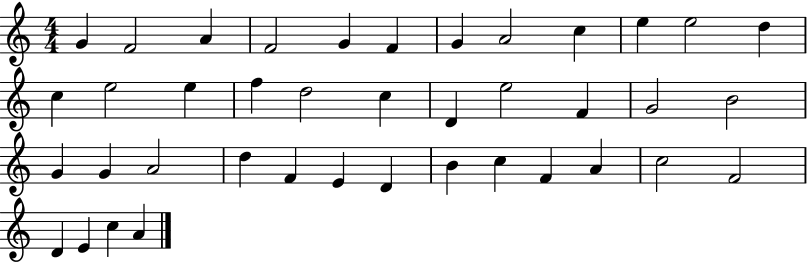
G4/q F4/h A4/q F4/h G4/q F4/q G4/q A4/h C5/q E5/q E5/h D5/q C5/q E5/h E5/q F5/q D5/h C5/q D4/q E5/h F4/q G4/h B4/h G4/q G4/q A4/h D5/q F4/q E4/q D4/q B4/q C5/q F4/q A4/q C5/h F4/h D4/q E4/q C5/q A4/q